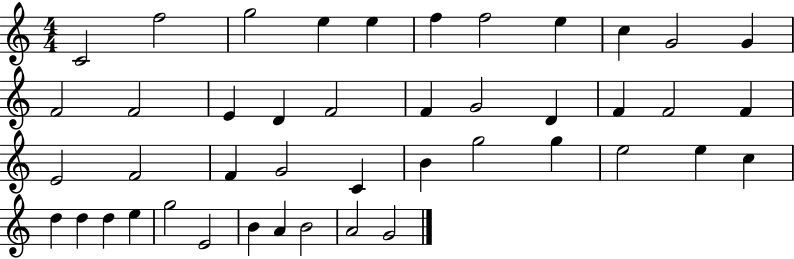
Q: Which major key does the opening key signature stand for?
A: C major